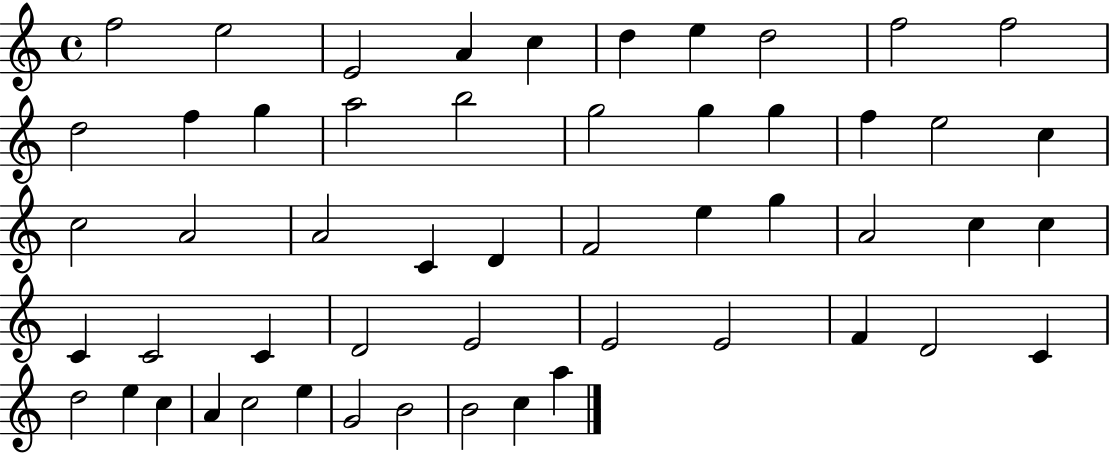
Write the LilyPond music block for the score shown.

{
  \clef treble
  \time 4/4
  \defaultTimeSignature
  \key c \major
  f''2 e''2 | e'2 a'4 c''4 | d''4 e''4 d''2 | f''2 f''2 | \break d''2 f''4 g''4 | a''2 b''2 | g''2 g''4 g''4 | f''4 e''2 c''4 | \break c''2 a'2 | a'2 c'4 d'4 | f'2 e''4 g''4 | a'2 c''4 c''4 | \break c'4 c'2 c'4 | d'2 e'2 | e'2 e'2 | f'4 d'2 c'4 | \break d''2 e''4 c''4 | a'4 c''2 e''4 | g'2 b'2 | b'2 c''4 a''4 | \break \bar "|."
}